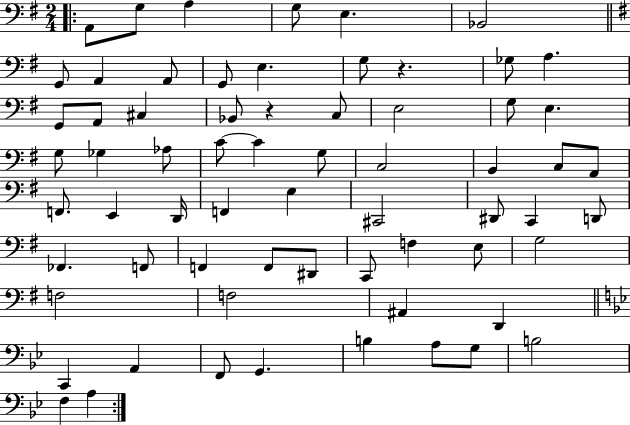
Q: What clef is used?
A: bass